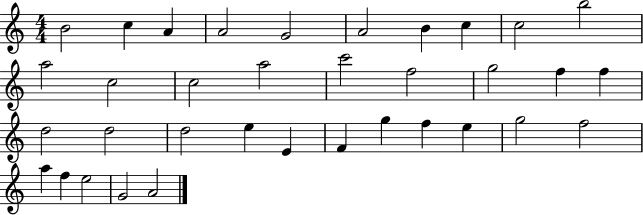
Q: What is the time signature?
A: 4/4